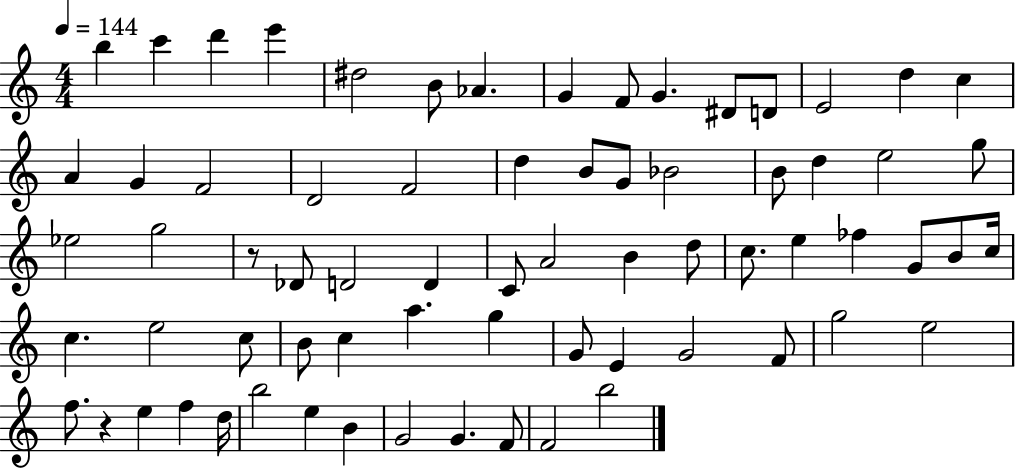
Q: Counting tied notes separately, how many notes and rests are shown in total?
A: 70